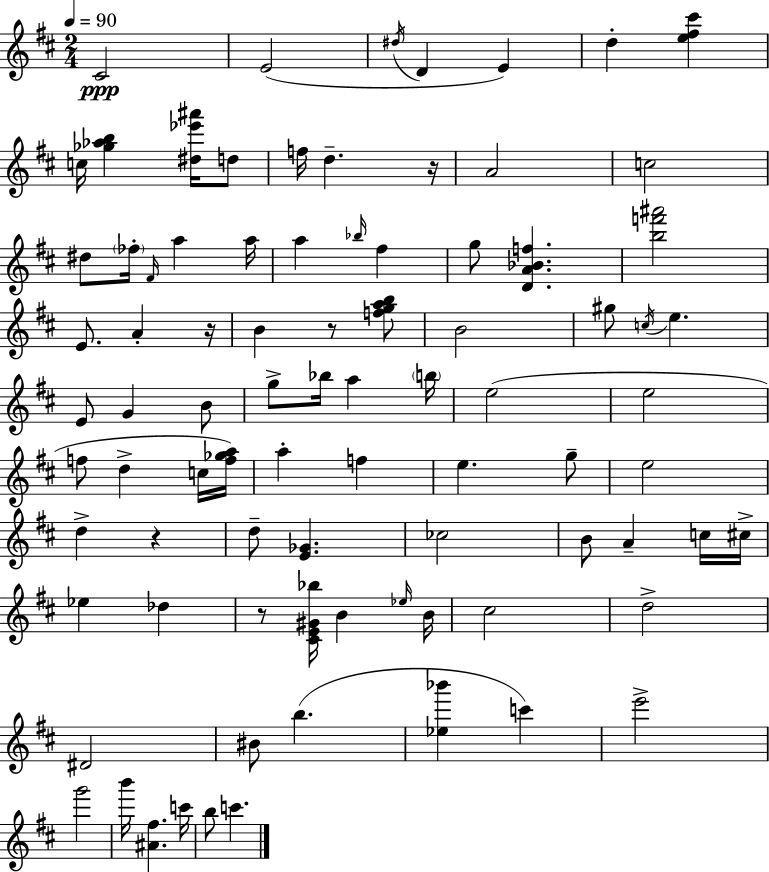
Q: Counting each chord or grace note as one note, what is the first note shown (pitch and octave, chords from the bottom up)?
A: C#4